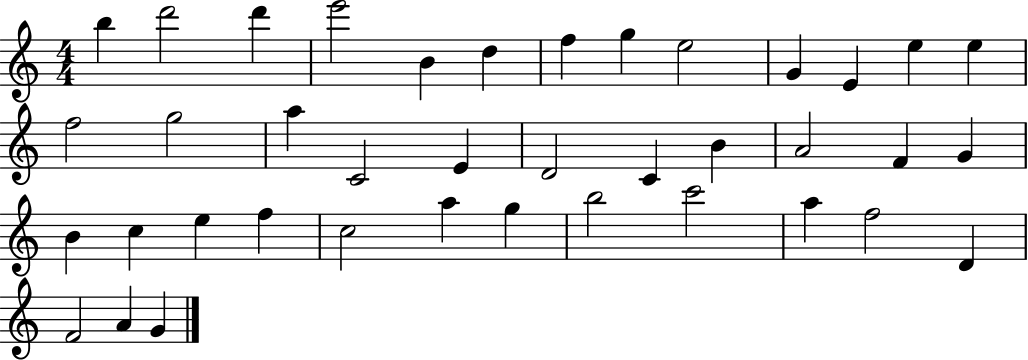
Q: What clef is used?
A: treble